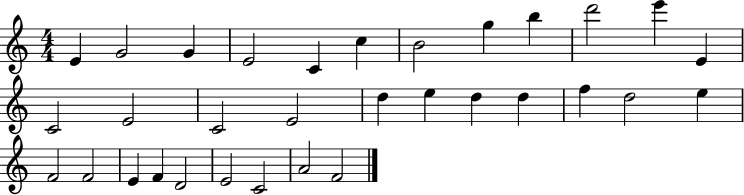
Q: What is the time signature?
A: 4/4